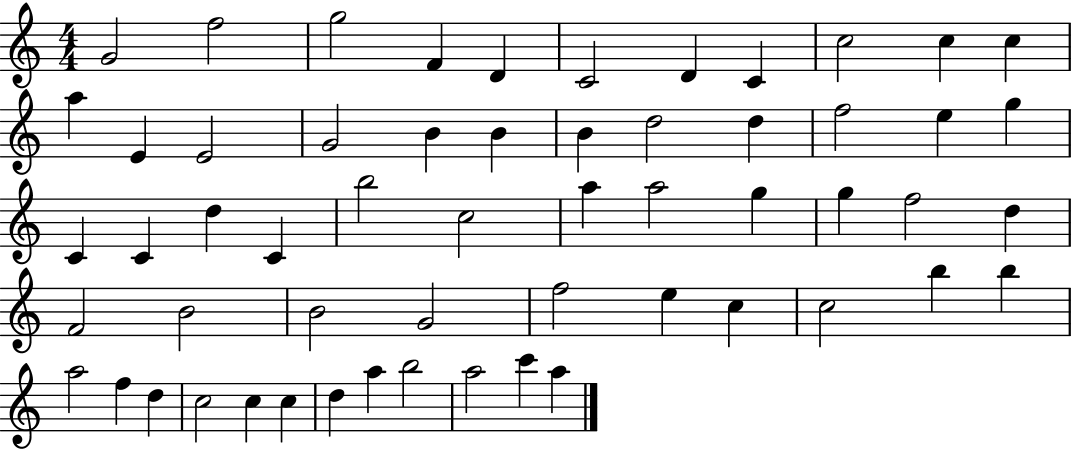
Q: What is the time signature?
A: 4/4